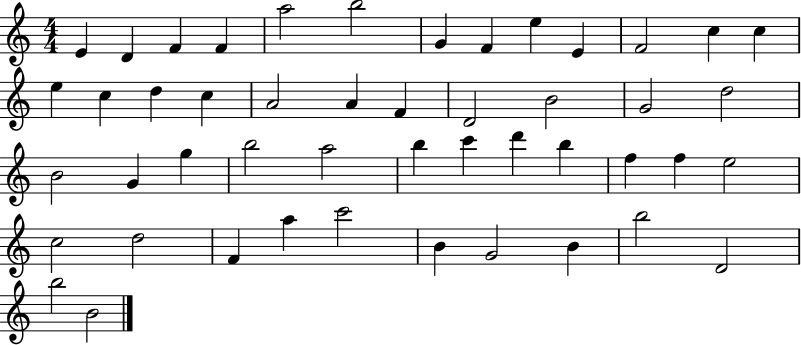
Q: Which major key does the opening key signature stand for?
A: C major